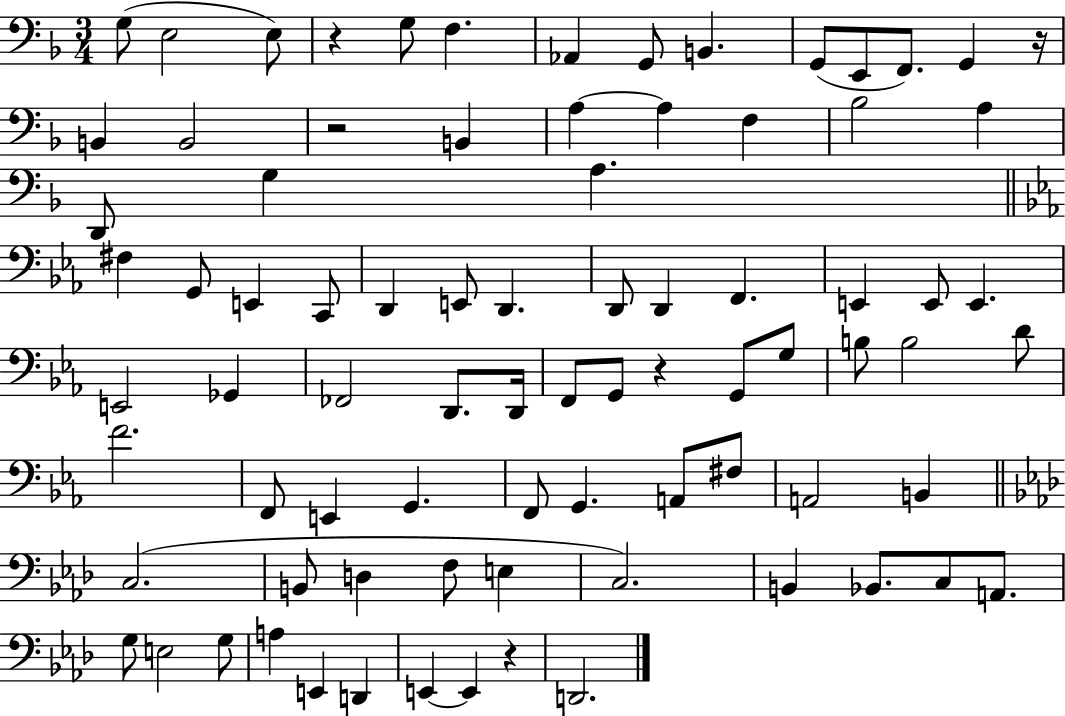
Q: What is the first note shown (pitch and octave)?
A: G3